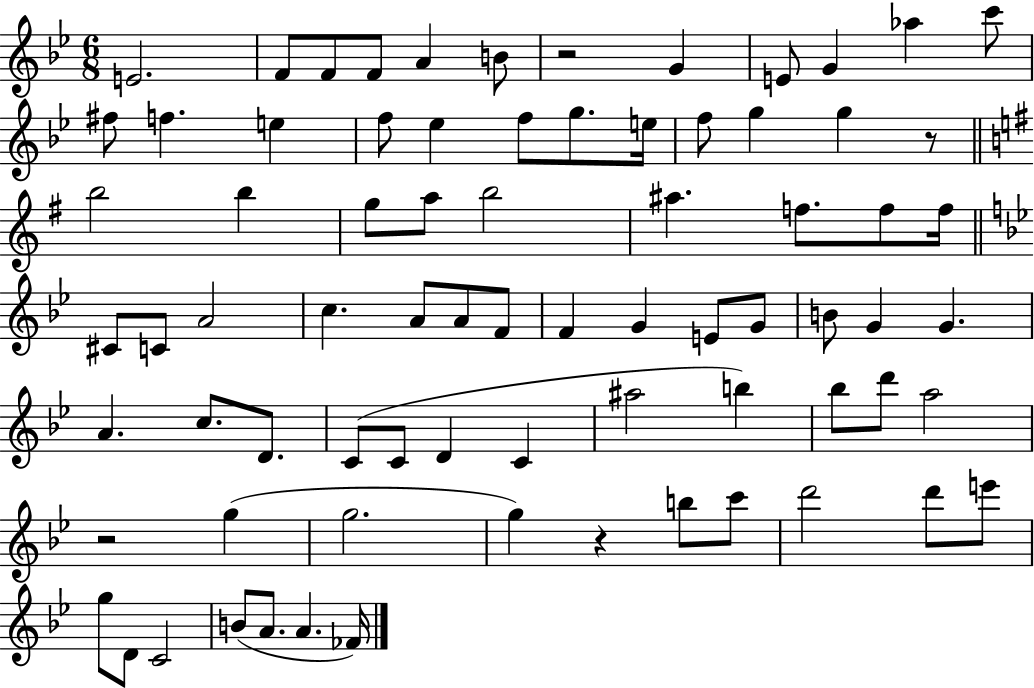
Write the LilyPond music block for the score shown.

{
  \clef treble
  \numericTimeSignature
  \time 6/8
  \key bes \major
  e'2. | f'8 f'8 f'8 a'4 b'8 | r2 g'4 | e'8 g'4 aes''4 c'''8 | \break fis''8 f''4. e''4 | f''8 ees''4 f''8 g''8. e''16 | f''8 g''4 g''4 r8 | \bar "||" \break \key e \minor b''2 b''4 | g''8 a''8 b''2 | ais''4. f''8. f''8 f''16 | \bar "||" \break \key bes \major cis'8 c'8 a'2 | c''4. a'8 a'8 f'8 | f'4 g'4 e'8 g'8 | b'8 g'4 g'4. | \break a'4. c''8. d'8. | c'8( c'8 d'4 c'4 | ais''2 b''4) | bes''8 d'''8 a''2 | \break r2 g''4( | g''2. | g''4) r4 b''8 c'''8 | d'''2 d'''8 e'''8 | \break g''8 d'8 c'2 | b'8( a'8. a'4. fes'16) | \bar "|."
}